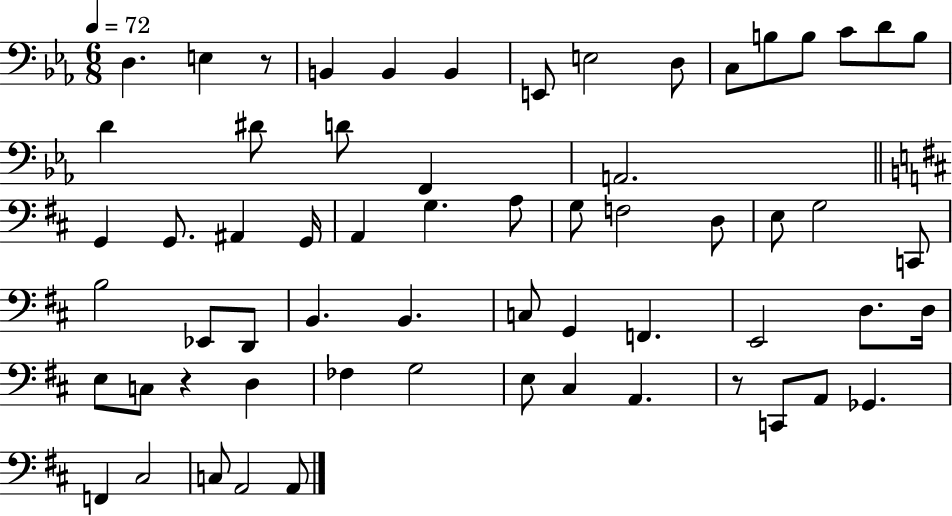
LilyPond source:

{
  \clef bass
  \numericTimeSignature
  \time 6/8
  \key ees \major
  \tempo 4 = 72
  d4. e4 r8 | b,4 b,4 b,4 | e,8 e2 d8 | c8 b8 b8 c'8 d'8 b8 | \break d'4 dis'8 d'8 f,4 | a,2. | \bar "||" \break \key d \major g,4 g,8. ais,4 g,16 | a,4 g4. a8 | g8 f2 d8 | e8 g2 c,8 | \break b2 ees,8 d,8 | b,4. b,4. | c8 g,4 f,4. | e,2 d8. d16 | \break e8 c8 r4 d4 | fes4 g2 | e8 cis4 a,4. | r8 c,8 a,8 ges,4. | \break f,4 cis2 | c8 a,2 a,8 | \bar "|."
}